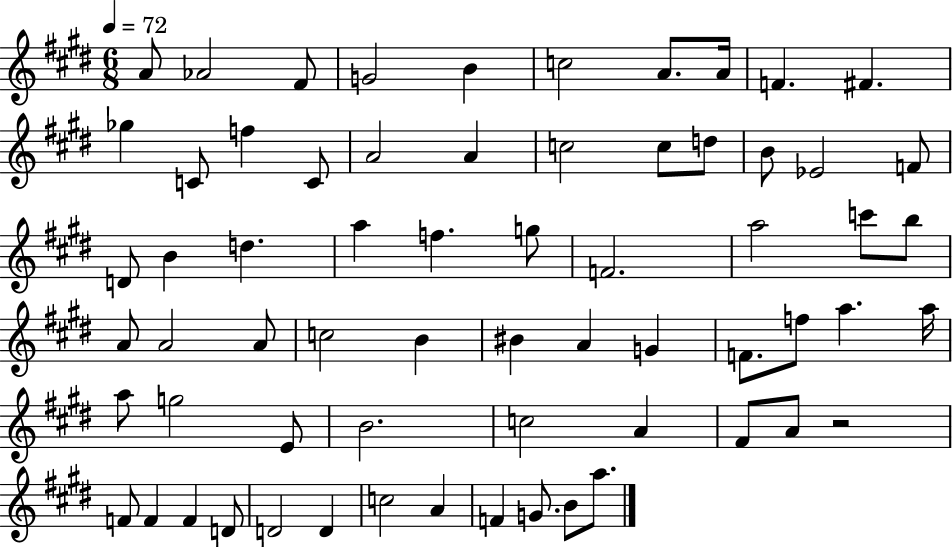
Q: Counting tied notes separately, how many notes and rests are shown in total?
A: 65